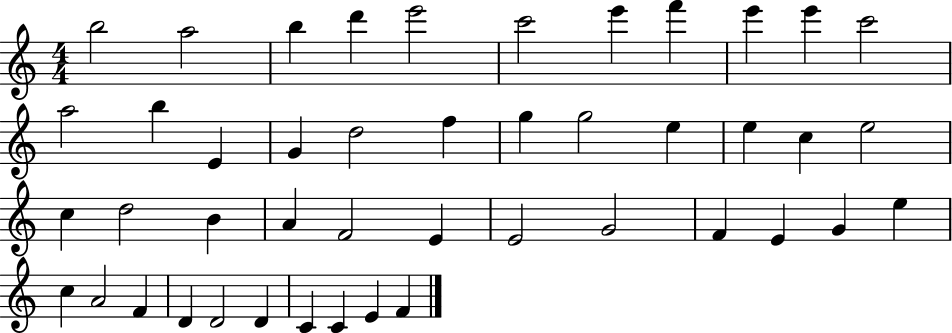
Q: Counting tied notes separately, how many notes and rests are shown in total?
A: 45